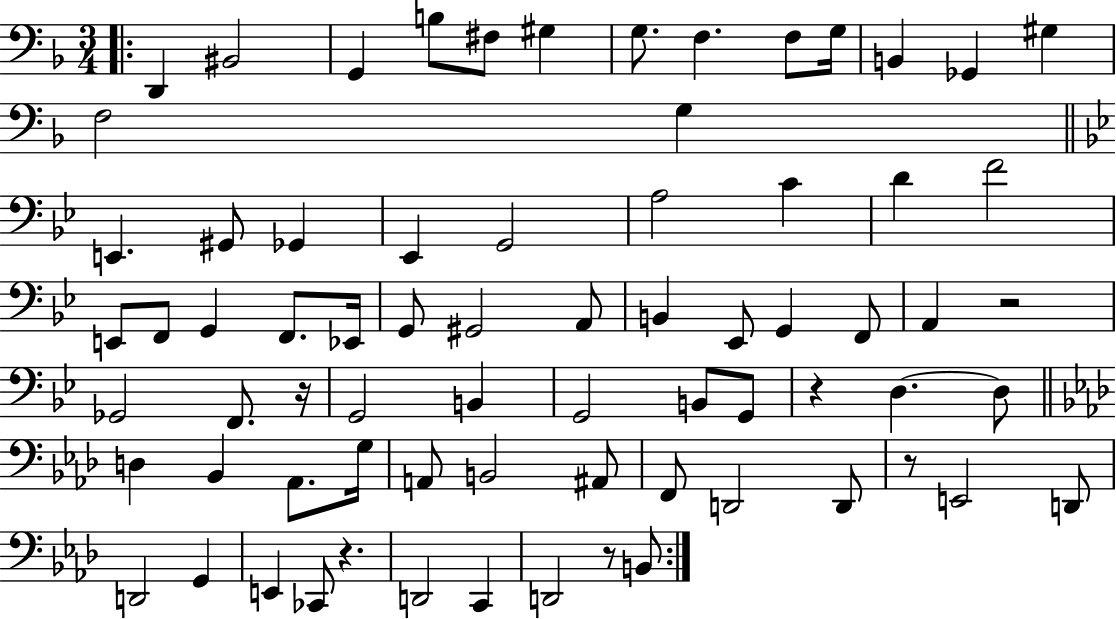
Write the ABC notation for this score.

X:1
T:
M:3/4
L:1/8
K:F clef=bass
|: D,,2 ^B,,4 | G,,2 =B, ^F, ^G,2 | G,3/2 F,3 F, G,/2 | =B,,2 _G,,2 ^G,2 |
F,4 G,2 ||
K:Gm clef=bass
=E,,3 ^G,, _G,,2 | E,,2 G,,4 | A,4 C2 | D2 F4 |
=E,, F,, G,,2 F,,3/2 _E,,/2 | G,, ^G,,4 A,, | =B,,2 E,, G,,2 F,, | A,,2 z4 |
_G,,4 F,,3/2 z/2 | G,,4 =B,,2 | G,,4 =B,, G,, | z2 D,3- D, ||
K:Fm clef=bass
=D,2 B,,2 A,,3/2 G,/2 | =A,, =B,,4 ^A,, | F,, =D,,4 =D,, | z =E,,4 =D,, |
=D,,4 G,,2 | =E,,2 _C,, z3 | =D,,4 C,,2 | =D,,4 z =B,, :|